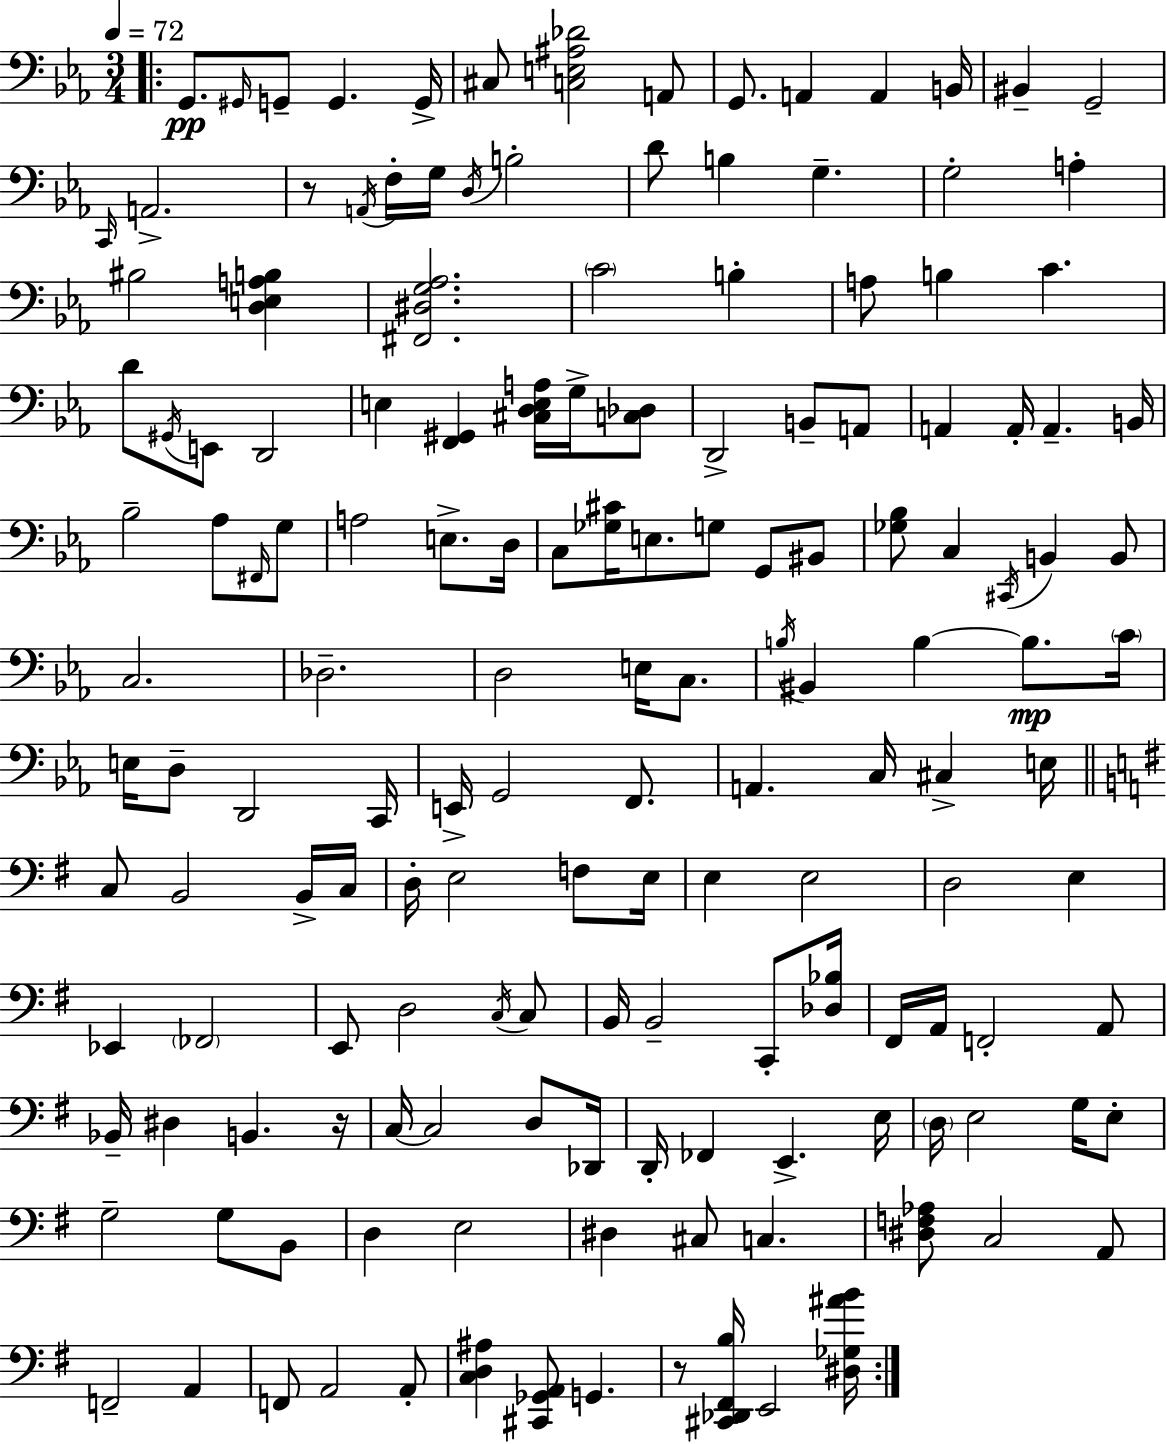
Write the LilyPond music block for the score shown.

{
  \clef bass
  \numericTimeSignature
  \time 3/4
  \key ees \major
  \tempo 4 = 72
  \repeat volta 2 { \bar ".|:" g,8.\pp \grace { gis,16 } g,8-- g,4. g,16-> | cis8 <c e ais des'>2 a,8 | g,8. a,4 a,4 b,16 | bis,4-- g,2-- | \break \grace { c,16 } a,2.-> | r8 \acciaccatura { a,16 } f16-. g16 \acciaccatura { d16 } b2-. | d'8 b4 g4.-- | g2-. a4-. | \break bis2 <d e a b>4 | <fis, dis g aes>2. | \parenthesize c'2 b4-. | a8 b4 c'4. | \break d'8 \acciaccatura { gis,16 } e,8 d,2 | e4 <f, gis,>4 <cis d e a>16 g16-> <c des>8 | d,2-> b,8-- a,8 | a,4 a,16-. a,4.-- b,16 | \break bes2-- aes8 \grace { fis,16 } g8 | a2 e8.-> d16 | c8 <ges cis'>16 e8. g8 g,8 bis,8 | <ges bes>8 c4 \acciaccatura { cis,16 } b,4 b,8 | \break c2. | des2.-- | d2 e16 c8. | \acciaccatura { b16 } bis,4 b4~ b8.\mp \parenthesize c'16 | \break e16 d8-- d,2 c,16 | e,16-> g,2 f,8. | a,4. c16 cis4-> e16 | \bar "||" \break \key g \major c8 b,2 b,16-> c16 | d16-. e2 f8 e16 | e4 e2 | d2 e4 | \break ees,4 \parenthesize fes,2 | e,8 d2 \acciaccatura { c16 } c8 | b,16 b,2-- c,8-. <des bes>16 | fis,16 a,16 f,2-. a,8 | \break bes,16-- dis4 b,4. r16 | c16~ c2 d8 des,16 | d,16-. fes,4 e,4.-> e16 | \parenthesize d16 e2 g16 e8-. | \break g2-- g8 b,8 | d4 e2 | dis4 cis8 c4. | <dis f aes>8 c2 a,8 | \break f,2-- a,4 | f,8 a,2 a,8-. | <c d ais>4 <cis, ges, a,>8 g,4. | r8 <cis, des, fis, b>16 e,2 <dis ges ais' b'>16 | \break }
}